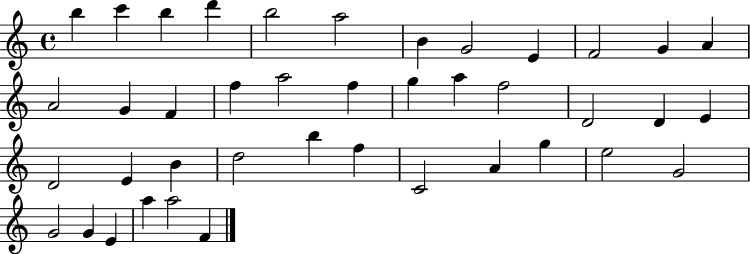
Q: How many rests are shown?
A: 0